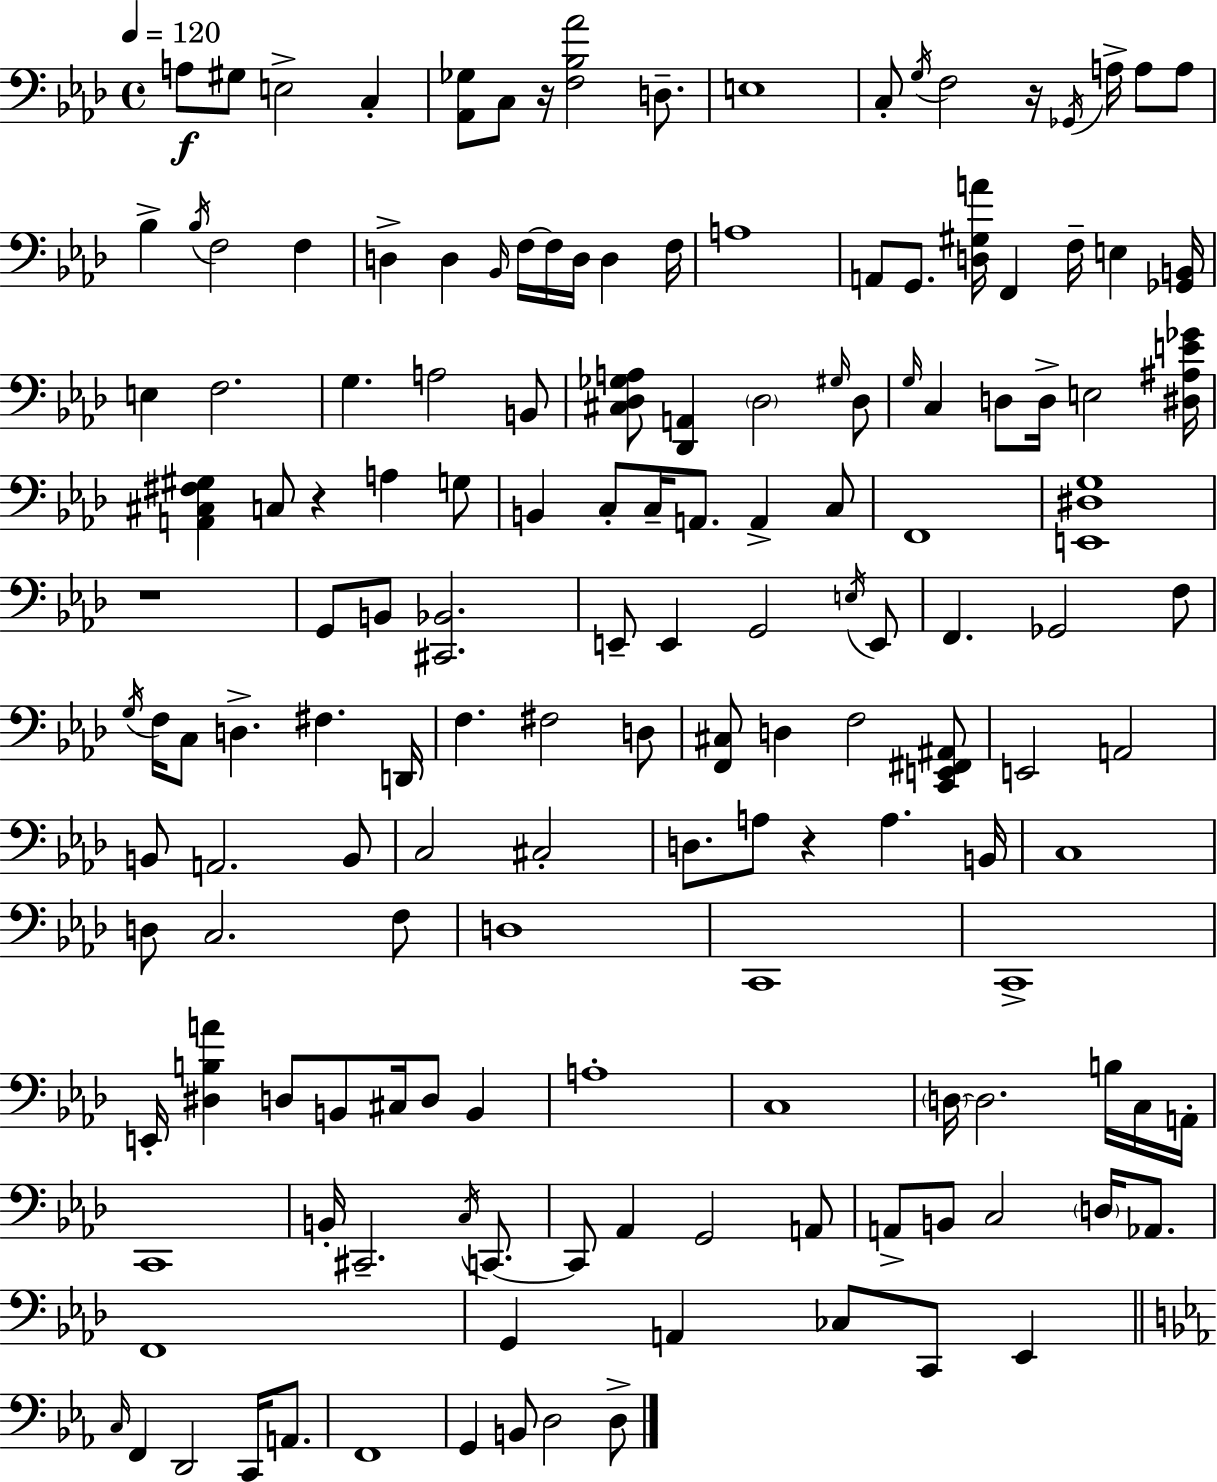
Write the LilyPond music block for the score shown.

{
  \clef bass
  \time 4/4
  \defaultTimeSignature
  \key f \minor
  \tempo 4 = 120
  a8\f gis8 e2-> c4-. | <aes, ges>8 c8 r16 <f bes aes'>2 d8.-- | e1 | c8-. \acciaccatura { g16 } f2 r16 \acciaccatura { ges,16 } a16-> a8 a8 | \break bes4-> \acciaccatura { bes16 } f2 f4 | d4-> d4 \grace { bes,16 } f16~ f16 d16 d4 f16 | a1 | a,8 g,8. <d gis a'>16 f,4 f16-- e4 <ges, b,>16 | \break e4 f2. | g4. a2 b,8 | <cis des ges a>8 <des, a,>4 \parenthesize des2 \grace { gis16 } des8 | \grace { g16 } c4 d8 d16-> e2 <dis ais e' ges'>16 | \break <a, cis fis gis>4 c8 r4 a4 g8 | b,4 c8-. c16-- a,8. a,4-> c8 | f,1 | <e, dis g>1 | \break r1 | g,8 b,8 <cis, bes,>2. | e,8-- e,4 g,2 \acciaccatura { e16 } e,8 | f,4. ges,2 f8 | \break \acciaccatura { g16 } f16 c8 d4.-> fis4. d,16 | f4. fis2 d8 | <f, cis>8 d4 f2 <c, e, fis, ais,>8 | e,2 a,2 | \break b,8 a,2. b,8 | c2 cis2-. | d8. a8 r4 a4. b,16 | c1 | \break d8 c2. f8 | d1 | c,1 | c,1-> | \break e,16-. <dis b a'>4 d8 b,8 cis16 d8 b,4 | a1-. | c1 | \parenthesize d16~ d2. b16 c16 a,16-. | \break c,1 | b,16-. cis,2.-- \acciaccatura { c16 } c,8.~ | c,8 aes,4 g,2 a,8 | a,8-> b,8 c2 \parenthesize d16 aes,8. | \break f,1 | g,4 a,4 ces8 c,8 ees,4 | \bar "||" \break \key ees \major \grace { c16 } f,4 d,2 c,16 a,8. | f,1 | g,4 b,8 d2 d8-> | \bar "|."
}